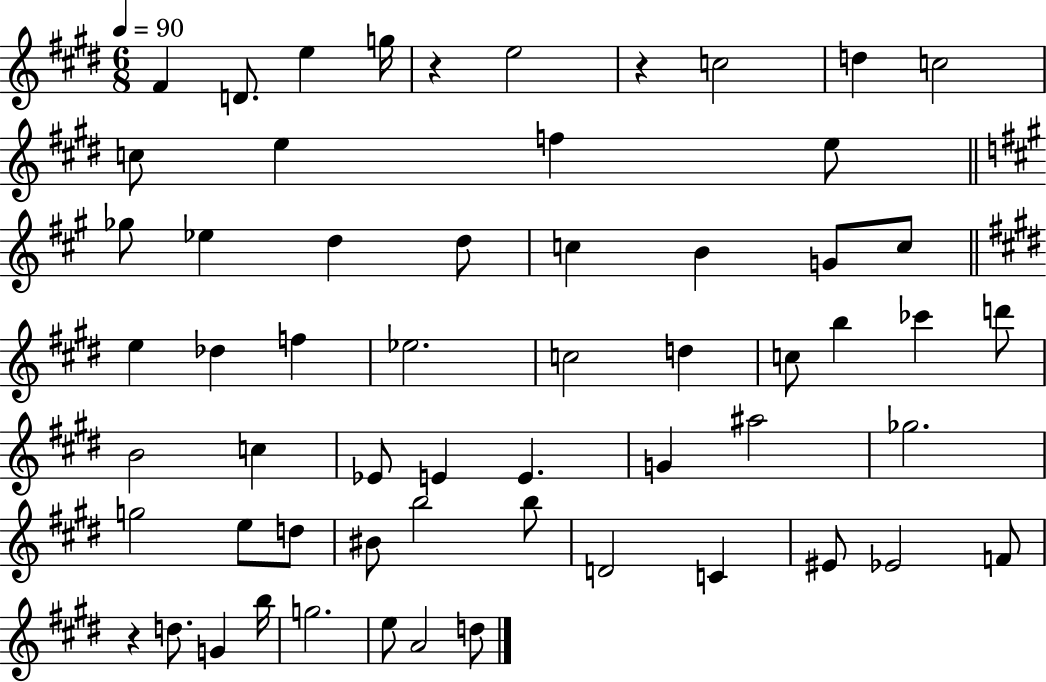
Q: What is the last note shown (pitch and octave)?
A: D5